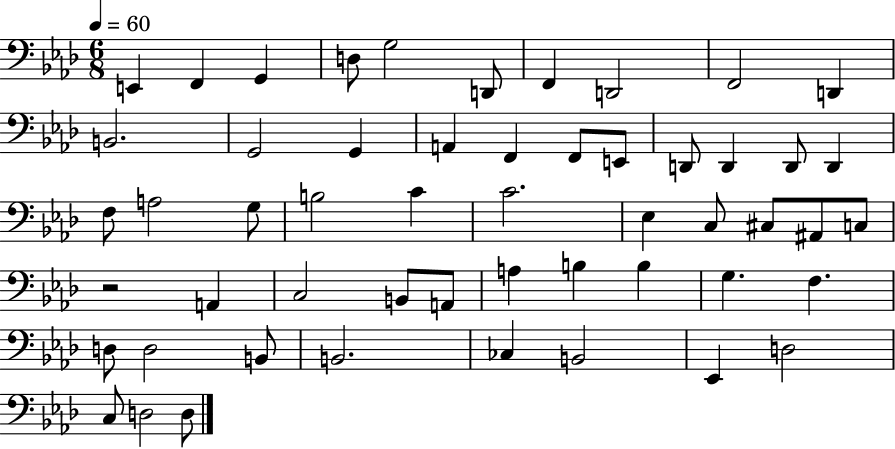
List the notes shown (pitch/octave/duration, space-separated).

E2/q F2/q G2/q D3/e G3/h D2/e F2/q D2/h F2/h D2/q B2/h. G2/h G2/q A2/q F2/q F2/e E2/e D2/e D2/q D2/e D2/q F3/e A3/h G3/e B3/h C4/q C4/h. Eb3/q C3/e C#3/e A#2/e C3/e R/h A2/q C3/h B2/e A2/e A3/q B3/q B3/q G3/q. F3/q. D3/e D3/h B2/e B2/h. Cb3/q B2/h Eb2/q D3/h C3/e D3/h D3/e